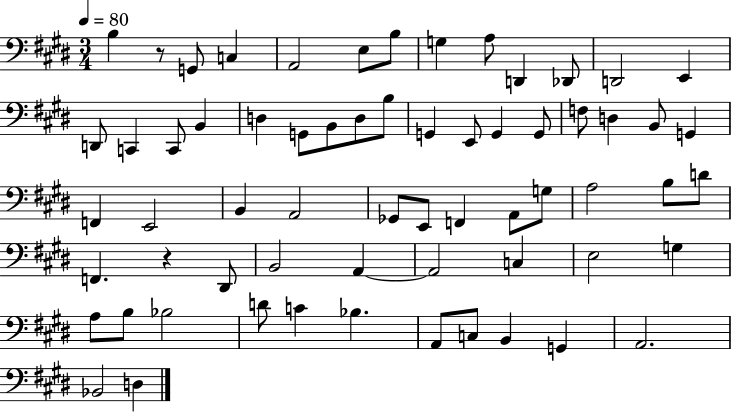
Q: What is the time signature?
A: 3/4